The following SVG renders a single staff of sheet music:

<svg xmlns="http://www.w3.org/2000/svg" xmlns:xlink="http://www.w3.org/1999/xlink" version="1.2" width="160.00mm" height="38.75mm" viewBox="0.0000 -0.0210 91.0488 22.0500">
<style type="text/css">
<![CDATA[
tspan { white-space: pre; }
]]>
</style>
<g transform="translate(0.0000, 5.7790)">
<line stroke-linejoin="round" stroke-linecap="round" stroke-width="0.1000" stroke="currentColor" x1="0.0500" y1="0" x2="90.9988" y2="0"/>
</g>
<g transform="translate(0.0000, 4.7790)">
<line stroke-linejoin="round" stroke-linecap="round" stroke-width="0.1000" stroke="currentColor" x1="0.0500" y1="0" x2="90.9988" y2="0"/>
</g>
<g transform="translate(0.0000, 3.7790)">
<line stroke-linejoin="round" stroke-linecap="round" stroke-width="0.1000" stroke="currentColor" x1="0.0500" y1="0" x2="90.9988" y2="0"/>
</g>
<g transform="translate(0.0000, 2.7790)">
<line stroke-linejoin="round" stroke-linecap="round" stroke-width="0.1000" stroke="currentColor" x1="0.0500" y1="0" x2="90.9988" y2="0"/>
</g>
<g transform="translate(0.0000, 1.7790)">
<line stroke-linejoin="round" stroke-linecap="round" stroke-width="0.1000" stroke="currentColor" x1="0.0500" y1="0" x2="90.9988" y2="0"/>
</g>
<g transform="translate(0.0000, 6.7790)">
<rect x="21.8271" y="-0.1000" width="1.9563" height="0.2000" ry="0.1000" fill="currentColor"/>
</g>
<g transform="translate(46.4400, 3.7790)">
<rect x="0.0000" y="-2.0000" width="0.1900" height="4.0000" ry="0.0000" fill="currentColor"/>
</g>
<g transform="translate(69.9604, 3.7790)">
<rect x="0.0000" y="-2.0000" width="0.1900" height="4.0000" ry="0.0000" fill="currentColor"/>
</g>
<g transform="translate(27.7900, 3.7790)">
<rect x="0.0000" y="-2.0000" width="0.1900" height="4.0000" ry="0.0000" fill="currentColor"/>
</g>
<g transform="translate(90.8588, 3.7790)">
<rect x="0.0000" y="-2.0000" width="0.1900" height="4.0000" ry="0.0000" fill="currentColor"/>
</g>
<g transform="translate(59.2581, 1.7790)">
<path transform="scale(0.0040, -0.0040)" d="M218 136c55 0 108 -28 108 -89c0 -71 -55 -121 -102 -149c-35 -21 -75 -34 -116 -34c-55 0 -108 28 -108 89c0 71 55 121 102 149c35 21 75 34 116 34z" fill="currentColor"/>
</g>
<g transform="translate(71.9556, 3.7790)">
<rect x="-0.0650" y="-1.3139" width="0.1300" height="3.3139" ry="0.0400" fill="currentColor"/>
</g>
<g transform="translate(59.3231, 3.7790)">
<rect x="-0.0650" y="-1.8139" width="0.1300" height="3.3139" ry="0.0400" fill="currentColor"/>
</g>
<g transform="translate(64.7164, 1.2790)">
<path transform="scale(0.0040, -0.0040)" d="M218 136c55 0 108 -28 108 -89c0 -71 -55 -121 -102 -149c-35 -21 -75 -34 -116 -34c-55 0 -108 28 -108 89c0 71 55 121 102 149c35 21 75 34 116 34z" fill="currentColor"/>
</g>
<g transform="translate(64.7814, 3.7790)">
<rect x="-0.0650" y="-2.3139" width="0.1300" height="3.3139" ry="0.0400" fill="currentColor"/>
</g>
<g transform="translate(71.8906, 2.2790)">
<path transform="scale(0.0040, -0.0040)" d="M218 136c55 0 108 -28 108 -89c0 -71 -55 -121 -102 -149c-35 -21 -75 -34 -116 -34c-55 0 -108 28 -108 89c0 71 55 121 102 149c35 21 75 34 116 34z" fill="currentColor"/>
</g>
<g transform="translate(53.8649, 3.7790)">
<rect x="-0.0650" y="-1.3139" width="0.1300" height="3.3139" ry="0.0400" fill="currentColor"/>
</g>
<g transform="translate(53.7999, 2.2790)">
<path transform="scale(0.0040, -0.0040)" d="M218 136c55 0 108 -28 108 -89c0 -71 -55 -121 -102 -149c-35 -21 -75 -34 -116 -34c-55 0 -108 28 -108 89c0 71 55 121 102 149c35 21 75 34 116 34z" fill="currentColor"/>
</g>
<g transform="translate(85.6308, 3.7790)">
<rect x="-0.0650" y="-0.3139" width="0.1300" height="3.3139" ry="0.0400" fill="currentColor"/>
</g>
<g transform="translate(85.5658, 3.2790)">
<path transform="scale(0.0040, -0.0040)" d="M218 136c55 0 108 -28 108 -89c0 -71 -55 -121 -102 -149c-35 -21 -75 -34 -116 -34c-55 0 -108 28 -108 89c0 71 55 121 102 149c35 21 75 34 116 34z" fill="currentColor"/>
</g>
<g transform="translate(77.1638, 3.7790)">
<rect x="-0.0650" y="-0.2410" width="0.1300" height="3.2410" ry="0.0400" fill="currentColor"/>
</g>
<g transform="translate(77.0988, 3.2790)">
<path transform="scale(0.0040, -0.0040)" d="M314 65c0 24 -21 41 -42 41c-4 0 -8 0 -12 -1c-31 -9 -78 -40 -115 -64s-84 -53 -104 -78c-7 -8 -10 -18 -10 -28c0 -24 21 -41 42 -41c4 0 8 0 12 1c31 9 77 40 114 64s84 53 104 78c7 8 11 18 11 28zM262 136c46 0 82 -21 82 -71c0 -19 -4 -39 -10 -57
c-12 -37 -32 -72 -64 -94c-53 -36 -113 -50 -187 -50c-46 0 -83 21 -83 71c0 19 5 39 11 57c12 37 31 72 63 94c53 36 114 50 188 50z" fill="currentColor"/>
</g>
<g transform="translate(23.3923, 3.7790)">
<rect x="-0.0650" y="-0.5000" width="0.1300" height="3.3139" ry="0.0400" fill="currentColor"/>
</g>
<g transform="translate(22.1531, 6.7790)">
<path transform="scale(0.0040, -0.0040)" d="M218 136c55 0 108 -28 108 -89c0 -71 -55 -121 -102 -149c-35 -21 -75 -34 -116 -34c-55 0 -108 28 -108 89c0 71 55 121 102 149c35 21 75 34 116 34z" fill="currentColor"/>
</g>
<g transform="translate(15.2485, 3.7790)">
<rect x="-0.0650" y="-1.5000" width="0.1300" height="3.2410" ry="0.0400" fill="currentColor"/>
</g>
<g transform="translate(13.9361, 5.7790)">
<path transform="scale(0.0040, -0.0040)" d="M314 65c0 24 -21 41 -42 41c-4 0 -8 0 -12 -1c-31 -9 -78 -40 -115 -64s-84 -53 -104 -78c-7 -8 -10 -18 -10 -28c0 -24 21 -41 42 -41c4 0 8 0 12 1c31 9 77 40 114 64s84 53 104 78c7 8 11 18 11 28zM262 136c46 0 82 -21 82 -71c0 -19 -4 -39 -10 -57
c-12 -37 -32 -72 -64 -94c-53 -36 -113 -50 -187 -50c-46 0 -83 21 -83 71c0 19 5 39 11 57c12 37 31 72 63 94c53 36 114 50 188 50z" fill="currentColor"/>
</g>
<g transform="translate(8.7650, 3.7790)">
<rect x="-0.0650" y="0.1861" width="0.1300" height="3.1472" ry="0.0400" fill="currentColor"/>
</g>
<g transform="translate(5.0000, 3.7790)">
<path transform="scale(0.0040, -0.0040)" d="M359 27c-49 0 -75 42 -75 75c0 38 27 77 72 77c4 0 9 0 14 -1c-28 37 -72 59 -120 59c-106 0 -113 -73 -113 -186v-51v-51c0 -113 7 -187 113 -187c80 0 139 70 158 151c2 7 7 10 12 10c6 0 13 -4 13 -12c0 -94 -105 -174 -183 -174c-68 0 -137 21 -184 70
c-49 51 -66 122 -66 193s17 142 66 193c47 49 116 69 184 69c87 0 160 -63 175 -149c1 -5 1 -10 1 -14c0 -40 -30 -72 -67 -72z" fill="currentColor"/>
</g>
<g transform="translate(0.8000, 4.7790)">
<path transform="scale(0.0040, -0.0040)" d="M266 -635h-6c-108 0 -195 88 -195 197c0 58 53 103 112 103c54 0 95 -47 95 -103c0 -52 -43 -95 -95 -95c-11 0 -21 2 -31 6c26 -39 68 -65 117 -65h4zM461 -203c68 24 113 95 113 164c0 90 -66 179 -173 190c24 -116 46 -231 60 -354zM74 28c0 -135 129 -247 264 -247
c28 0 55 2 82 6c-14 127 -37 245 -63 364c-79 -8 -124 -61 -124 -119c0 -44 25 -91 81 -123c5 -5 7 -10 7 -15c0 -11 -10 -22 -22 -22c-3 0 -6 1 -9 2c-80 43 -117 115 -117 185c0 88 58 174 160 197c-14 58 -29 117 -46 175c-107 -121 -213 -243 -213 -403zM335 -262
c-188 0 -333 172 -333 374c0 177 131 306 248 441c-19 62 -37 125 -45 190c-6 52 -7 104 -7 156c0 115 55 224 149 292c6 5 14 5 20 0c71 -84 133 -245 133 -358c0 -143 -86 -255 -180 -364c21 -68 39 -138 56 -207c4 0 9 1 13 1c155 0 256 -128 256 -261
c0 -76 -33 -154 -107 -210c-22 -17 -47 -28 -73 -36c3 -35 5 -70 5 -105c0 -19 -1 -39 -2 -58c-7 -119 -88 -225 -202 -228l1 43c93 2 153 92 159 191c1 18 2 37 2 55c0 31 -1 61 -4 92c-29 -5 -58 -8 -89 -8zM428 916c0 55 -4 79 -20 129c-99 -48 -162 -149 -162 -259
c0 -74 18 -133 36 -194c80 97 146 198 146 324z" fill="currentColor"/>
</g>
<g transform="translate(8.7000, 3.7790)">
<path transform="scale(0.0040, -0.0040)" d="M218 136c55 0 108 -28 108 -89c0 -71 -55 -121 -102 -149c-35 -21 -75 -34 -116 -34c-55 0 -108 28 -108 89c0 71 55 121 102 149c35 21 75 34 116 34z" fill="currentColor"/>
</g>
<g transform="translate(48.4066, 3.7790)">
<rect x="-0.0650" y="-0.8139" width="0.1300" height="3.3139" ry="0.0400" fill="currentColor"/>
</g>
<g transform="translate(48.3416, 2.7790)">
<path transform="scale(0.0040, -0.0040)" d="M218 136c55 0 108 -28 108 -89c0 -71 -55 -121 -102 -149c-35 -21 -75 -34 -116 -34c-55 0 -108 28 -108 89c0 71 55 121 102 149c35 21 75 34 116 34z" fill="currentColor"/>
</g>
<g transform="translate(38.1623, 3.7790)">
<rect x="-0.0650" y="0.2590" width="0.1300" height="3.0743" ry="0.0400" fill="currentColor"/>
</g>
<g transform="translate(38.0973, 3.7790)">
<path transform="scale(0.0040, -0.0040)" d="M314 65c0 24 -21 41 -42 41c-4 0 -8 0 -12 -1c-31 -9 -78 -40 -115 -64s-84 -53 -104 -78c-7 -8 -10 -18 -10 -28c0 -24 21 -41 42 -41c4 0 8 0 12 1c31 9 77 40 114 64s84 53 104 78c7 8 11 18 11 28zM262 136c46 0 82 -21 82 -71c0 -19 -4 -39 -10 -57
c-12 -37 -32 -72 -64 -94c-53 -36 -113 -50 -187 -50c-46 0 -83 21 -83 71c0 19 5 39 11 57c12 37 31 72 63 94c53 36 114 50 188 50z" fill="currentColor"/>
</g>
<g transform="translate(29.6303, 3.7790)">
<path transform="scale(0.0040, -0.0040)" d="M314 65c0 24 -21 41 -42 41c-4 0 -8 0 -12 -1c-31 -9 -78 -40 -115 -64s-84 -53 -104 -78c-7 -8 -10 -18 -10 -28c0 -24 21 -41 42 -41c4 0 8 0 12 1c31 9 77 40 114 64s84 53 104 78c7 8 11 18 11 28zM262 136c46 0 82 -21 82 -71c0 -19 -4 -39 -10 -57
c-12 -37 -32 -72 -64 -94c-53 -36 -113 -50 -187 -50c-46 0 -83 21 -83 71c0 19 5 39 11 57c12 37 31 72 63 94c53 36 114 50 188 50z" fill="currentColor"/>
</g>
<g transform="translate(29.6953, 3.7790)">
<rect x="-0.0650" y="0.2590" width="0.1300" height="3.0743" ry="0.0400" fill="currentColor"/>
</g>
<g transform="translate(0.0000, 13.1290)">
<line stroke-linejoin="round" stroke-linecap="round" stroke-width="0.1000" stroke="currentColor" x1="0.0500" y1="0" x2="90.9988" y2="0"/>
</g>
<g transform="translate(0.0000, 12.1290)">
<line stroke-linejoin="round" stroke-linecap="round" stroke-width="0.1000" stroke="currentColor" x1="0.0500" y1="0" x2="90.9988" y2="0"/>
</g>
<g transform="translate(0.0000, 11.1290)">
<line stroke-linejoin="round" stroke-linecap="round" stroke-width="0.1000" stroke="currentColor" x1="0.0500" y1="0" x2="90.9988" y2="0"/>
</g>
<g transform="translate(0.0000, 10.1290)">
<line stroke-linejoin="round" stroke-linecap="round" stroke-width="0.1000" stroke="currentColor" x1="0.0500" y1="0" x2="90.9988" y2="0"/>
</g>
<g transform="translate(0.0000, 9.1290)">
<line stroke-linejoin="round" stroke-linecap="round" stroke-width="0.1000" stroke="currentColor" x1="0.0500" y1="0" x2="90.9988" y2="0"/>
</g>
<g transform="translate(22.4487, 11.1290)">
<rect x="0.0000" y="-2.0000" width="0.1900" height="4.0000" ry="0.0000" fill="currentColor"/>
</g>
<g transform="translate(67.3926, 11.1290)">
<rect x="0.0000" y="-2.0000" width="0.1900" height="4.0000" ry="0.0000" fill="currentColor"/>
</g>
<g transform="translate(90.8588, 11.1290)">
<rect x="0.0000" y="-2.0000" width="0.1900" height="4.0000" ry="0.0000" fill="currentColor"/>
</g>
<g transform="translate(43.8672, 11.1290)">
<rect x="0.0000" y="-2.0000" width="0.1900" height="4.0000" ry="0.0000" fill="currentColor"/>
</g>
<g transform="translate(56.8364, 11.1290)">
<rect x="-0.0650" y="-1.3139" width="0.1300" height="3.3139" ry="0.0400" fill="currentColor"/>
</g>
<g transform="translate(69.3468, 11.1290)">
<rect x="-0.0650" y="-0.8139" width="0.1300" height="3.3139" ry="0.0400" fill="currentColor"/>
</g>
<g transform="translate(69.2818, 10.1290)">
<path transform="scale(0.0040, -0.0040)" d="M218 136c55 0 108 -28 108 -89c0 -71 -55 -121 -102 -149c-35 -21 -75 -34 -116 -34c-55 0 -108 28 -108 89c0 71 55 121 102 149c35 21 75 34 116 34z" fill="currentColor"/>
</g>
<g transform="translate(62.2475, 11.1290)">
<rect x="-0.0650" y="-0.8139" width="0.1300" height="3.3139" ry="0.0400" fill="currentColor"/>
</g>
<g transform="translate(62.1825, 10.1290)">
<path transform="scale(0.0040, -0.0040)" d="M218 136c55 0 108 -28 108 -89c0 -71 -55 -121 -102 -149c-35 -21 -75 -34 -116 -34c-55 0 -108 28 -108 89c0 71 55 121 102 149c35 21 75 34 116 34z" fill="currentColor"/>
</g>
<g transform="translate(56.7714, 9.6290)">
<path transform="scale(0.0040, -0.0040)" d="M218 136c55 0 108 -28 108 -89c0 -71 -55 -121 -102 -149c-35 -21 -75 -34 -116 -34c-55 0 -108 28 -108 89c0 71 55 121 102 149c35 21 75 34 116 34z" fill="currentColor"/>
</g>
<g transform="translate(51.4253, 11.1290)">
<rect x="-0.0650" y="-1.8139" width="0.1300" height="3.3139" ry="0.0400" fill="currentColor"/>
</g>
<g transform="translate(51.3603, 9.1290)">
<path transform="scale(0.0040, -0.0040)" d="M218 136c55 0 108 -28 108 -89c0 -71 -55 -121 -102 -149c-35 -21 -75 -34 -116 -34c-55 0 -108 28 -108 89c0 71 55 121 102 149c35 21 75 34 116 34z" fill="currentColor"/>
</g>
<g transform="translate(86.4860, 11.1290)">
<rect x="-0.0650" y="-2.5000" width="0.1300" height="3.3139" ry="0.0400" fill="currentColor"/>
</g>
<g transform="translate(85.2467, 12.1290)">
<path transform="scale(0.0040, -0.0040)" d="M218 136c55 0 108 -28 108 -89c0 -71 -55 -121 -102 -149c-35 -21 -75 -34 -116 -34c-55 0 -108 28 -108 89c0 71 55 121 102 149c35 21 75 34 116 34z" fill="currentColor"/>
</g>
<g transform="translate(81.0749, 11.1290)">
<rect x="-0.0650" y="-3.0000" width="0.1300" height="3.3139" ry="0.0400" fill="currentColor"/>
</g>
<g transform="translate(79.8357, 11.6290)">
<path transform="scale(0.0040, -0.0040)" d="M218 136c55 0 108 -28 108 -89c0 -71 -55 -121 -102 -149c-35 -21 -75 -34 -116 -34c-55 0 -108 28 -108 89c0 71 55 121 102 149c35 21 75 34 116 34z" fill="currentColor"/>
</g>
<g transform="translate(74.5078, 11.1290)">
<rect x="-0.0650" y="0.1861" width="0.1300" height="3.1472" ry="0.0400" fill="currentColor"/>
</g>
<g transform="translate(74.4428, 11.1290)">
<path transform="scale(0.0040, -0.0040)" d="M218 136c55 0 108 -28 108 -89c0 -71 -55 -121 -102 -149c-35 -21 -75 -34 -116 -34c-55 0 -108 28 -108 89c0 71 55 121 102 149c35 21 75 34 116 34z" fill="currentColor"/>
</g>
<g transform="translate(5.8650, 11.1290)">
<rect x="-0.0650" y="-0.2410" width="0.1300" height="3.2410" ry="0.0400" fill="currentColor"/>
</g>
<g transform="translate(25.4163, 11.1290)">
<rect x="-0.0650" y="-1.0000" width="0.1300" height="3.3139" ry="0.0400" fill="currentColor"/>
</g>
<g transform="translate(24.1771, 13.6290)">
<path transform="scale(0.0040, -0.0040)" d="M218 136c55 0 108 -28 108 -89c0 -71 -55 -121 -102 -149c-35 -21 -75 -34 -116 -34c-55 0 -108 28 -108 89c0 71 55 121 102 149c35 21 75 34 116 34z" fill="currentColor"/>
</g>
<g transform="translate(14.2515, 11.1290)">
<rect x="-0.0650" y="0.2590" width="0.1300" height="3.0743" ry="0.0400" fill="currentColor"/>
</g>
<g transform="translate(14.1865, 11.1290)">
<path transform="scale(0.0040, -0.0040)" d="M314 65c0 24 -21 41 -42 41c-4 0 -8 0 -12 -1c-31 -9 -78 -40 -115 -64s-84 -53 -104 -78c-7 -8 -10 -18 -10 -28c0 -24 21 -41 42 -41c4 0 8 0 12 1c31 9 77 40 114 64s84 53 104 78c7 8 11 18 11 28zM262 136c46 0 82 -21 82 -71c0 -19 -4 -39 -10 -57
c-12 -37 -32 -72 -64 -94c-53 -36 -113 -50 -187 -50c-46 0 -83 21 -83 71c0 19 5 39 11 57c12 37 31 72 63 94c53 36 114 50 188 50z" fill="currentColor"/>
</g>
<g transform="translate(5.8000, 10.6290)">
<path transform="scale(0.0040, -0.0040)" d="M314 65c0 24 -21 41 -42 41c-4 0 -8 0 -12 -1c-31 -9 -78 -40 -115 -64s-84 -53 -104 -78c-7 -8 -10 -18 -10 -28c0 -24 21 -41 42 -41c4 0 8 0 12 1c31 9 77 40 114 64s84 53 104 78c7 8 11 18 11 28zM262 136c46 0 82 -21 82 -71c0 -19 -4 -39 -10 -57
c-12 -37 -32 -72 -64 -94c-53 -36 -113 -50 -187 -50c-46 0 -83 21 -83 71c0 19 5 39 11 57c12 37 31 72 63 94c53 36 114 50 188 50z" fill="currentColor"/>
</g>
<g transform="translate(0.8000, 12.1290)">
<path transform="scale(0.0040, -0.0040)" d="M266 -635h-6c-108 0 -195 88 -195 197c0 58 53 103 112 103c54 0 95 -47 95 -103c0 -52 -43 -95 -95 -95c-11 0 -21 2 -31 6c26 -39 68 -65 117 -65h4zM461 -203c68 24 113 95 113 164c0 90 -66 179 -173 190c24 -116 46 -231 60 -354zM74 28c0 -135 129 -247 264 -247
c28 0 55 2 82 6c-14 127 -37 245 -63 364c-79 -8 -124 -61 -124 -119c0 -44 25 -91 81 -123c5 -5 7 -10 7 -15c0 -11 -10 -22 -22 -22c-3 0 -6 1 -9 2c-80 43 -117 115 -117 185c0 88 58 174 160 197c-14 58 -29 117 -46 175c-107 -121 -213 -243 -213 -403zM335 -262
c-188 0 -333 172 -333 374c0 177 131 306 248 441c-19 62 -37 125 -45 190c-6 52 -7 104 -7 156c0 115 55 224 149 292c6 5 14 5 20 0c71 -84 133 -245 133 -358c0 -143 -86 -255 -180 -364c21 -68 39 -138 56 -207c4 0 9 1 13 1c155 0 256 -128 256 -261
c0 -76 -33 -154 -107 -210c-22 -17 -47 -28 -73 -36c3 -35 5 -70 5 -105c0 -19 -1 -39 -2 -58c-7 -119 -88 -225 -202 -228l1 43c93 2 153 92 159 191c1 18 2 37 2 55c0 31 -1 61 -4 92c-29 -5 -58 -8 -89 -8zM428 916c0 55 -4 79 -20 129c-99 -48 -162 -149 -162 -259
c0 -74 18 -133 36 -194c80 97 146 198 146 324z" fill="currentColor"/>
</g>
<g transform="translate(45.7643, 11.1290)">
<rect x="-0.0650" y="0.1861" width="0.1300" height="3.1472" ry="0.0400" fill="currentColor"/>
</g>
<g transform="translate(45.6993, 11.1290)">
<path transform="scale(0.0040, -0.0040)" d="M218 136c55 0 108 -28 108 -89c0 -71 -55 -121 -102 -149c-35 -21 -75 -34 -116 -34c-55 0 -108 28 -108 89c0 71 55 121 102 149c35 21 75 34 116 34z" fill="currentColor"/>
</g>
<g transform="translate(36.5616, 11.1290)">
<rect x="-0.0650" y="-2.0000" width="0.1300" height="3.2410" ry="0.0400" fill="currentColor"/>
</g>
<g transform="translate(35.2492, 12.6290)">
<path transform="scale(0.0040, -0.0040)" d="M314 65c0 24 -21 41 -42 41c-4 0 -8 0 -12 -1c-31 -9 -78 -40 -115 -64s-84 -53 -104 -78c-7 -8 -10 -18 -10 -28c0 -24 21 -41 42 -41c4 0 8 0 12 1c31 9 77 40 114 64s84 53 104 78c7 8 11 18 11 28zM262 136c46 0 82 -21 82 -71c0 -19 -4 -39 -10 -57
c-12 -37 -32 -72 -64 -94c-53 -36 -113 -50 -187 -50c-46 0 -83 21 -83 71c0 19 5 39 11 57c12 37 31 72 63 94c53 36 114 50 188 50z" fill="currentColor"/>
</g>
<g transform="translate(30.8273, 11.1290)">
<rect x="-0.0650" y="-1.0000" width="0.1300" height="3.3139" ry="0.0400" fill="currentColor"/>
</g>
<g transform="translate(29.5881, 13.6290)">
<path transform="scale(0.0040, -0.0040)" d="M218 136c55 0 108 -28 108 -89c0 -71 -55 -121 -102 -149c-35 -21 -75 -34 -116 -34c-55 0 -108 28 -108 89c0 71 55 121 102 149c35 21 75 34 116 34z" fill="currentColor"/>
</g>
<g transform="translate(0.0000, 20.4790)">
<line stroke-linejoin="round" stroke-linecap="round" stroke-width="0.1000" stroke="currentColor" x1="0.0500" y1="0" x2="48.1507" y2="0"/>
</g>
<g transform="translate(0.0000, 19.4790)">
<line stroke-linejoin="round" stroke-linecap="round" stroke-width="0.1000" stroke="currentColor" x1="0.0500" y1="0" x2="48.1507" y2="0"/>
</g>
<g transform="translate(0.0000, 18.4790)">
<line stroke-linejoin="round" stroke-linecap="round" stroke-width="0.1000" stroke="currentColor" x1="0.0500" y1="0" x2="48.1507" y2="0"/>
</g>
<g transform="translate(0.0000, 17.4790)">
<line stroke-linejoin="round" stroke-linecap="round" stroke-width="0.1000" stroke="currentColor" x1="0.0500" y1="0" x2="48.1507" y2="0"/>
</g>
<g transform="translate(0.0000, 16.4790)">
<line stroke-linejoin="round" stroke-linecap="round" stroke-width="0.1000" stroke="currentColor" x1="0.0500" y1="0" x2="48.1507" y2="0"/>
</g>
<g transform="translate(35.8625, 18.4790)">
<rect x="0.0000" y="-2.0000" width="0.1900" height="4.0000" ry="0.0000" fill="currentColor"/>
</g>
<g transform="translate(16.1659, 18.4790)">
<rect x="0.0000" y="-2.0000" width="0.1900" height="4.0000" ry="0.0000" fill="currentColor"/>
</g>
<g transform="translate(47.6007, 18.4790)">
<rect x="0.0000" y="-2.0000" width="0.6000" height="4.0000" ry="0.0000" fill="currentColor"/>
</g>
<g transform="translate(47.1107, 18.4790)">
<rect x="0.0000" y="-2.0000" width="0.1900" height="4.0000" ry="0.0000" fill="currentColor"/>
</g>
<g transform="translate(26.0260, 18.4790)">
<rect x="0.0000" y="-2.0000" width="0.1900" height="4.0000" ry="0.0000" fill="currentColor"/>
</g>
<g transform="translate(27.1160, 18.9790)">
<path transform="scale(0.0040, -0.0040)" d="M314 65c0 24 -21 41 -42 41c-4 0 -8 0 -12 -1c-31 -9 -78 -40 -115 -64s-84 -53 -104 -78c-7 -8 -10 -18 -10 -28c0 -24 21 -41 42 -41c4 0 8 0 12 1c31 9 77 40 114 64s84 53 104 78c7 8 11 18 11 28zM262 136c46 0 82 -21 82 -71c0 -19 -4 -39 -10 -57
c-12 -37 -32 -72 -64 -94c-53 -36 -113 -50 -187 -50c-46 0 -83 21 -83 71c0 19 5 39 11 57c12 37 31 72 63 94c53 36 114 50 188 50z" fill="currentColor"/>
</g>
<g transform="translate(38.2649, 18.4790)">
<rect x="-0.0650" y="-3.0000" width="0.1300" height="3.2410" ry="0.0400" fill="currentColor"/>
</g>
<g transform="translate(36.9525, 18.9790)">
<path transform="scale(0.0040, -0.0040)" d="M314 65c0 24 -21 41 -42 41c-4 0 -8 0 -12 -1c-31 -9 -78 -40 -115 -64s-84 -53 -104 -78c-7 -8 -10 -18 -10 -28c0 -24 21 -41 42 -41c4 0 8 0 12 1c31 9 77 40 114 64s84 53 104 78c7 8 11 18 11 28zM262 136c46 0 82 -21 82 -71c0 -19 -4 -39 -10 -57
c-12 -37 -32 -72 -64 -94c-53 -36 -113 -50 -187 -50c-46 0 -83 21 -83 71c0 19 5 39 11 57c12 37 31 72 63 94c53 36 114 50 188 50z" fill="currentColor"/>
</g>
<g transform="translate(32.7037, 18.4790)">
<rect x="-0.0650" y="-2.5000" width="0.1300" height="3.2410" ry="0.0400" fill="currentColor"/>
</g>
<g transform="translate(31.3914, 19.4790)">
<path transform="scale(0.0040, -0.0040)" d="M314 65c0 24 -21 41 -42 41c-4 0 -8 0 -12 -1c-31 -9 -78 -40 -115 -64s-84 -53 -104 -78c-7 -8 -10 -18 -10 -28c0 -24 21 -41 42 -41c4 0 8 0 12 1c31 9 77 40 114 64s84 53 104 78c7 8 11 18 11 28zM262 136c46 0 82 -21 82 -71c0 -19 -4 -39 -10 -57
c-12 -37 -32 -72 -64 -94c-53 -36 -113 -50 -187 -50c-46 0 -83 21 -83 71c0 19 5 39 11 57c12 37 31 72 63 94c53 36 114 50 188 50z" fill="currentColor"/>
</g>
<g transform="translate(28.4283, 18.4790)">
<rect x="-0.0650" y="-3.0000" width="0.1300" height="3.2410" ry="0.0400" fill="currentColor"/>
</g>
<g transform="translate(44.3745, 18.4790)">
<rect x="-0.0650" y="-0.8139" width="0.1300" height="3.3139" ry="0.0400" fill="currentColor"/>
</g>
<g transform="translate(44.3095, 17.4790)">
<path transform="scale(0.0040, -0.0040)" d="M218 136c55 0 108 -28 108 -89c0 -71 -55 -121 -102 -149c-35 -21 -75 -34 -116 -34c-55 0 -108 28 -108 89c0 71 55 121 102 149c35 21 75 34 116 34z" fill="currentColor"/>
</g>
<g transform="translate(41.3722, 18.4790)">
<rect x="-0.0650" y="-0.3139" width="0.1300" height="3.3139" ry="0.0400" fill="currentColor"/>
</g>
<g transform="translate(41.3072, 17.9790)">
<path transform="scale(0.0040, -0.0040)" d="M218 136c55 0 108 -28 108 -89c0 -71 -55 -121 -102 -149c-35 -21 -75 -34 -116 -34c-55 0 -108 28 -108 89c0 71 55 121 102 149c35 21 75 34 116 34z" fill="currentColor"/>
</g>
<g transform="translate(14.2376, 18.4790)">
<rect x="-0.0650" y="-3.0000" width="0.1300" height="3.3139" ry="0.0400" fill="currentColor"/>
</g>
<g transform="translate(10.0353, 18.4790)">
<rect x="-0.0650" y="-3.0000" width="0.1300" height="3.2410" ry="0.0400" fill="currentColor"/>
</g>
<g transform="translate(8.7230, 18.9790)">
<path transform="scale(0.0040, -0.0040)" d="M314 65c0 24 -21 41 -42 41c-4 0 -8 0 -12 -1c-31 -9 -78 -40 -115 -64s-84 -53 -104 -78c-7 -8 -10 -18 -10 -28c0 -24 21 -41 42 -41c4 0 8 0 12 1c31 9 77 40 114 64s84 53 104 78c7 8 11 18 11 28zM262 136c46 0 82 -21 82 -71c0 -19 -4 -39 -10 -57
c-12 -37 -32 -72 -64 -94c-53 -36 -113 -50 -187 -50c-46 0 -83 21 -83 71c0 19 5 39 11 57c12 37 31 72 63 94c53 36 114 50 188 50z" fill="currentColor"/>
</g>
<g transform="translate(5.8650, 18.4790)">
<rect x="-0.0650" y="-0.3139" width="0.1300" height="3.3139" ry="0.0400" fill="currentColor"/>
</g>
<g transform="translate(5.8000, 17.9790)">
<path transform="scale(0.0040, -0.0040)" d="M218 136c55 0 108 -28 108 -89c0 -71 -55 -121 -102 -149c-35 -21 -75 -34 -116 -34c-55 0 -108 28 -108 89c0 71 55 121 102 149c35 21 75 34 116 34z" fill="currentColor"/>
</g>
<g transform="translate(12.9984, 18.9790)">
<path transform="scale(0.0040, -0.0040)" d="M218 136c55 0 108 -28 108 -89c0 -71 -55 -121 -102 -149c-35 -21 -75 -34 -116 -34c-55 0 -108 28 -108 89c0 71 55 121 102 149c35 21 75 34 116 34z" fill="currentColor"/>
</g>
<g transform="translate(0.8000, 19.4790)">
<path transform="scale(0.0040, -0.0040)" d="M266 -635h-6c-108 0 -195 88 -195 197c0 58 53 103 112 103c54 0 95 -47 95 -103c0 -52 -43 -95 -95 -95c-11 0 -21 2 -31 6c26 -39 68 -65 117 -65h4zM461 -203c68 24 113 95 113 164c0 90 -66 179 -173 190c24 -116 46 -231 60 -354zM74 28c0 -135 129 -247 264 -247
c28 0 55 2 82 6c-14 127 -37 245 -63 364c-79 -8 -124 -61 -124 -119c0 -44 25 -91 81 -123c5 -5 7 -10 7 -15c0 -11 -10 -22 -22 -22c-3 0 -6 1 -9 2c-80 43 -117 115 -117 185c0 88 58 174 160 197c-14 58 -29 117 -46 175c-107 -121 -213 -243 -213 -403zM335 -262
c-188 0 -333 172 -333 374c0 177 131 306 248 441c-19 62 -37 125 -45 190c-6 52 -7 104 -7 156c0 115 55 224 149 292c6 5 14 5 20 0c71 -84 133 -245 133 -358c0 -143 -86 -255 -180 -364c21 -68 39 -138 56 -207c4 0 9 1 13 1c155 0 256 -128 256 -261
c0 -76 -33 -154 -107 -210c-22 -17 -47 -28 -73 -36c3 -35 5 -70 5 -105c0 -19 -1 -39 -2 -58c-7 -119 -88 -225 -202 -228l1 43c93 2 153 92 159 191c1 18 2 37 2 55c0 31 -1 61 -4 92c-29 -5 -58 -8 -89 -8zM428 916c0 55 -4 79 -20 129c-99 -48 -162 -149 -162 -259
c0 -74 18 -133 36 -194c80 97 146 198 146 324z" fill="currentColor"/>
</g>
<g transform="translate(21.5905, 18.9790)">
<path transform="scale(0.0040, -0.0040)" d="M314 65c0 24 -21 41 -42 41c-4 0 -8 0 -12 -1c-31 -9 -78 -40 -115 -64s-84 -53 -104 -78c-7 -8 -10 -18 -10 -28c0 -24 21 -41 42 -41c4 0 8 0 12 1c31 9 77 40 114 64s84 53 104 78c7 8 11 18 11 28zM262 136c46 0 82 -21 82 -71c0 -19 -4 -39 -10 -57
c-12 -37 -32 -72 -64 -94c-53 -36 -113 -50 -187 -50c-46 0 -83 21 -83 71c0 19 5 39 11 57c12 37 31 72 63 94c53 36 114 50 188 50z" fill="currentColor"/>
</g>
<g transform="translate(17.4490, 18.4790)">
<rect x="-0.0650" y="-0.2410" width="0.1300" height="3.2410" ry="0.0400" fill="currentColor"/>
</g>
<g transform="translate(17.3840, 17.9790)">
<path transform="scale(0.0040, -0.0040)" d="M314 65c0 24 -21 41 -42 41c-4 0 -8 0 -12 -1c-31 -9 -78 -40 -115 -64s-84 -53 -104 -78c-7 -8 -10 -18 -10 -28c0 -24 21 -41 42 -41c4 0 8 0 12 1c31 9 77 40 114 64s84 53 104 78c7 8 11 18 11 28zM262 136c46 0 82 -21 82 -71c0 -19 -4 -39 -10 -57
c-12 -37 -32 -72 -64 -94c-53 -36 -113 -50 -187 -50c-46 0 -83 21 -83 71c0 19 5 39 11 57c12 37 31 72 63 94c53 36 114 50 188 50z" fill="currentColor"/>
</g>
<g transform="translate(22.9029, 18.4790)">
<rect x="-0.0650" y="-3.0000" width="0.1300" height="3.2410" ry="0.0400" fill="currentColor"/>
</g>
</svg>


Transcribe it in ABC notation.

X:1
T:
M:C
L:1/8
K:C
B2 E4 C2 | B4 B4 | d2 e2 f2 g2 | e2 c4 c2 |
c4 B4 | D2 D2 F4 | B2 f2 e2 d2 | d2 B2 A2 G2 |
c2 A4 A2 | c4 A4 | A4 G4 | A4 c2 d2 |]